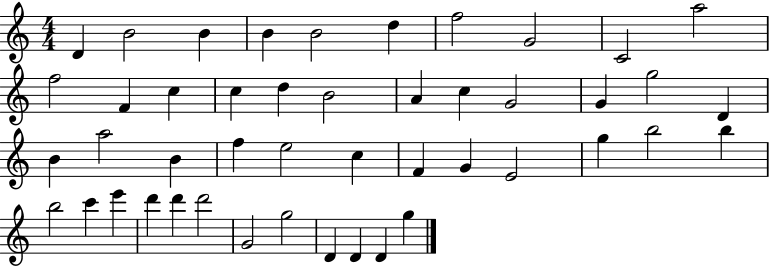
{
  \clef treble
  \numericTimeSignature
  \time 4/4
  \key c \major
  d'4 b'2 b'4 | b'4 b'2 d''4 | f''2 g'2 | c'2 a''2 | \break f''2 f'4 c''4 | c''4 d''4 b'2 | a'4 c''4 g'2 | g'4 g''2 d'4 | \break b'4 a''2 b'4 | f''4 e''2 c''4 | f'4 g'4 e'2 | g''4 b''2 b''4 | \break b''2 c'''4 e'''4 | d'''4 d'''4 d'''2 | g'2 g''2 | d'4 d'4 d'4 g''4 | \break \bar "|."
}